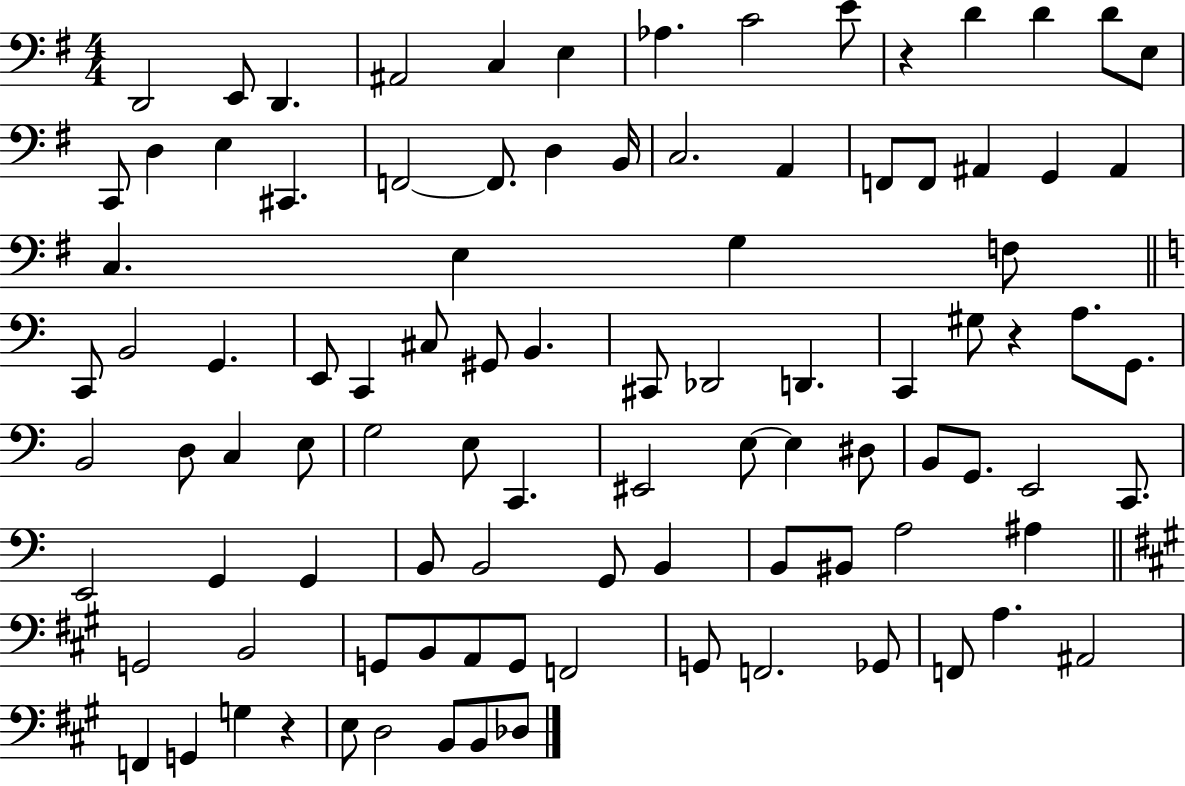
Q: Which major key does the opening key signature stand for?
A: G major